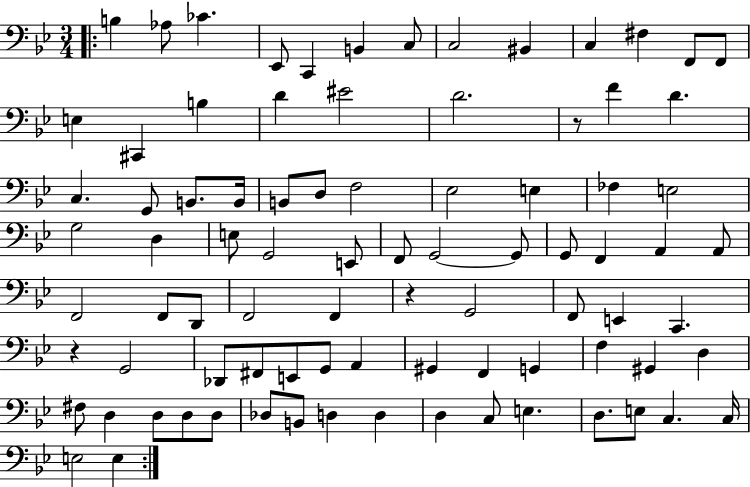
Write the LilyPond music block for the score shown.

{
  \clef bass
  \numericTimeSignature
  \time 3/4
  \key bes \major
  \repeat volta 2 { \bar ".|:" b4 aes8 ces'4. | ees,8 c,4 b,4 c8 | c2 bis,4 | c4 fis4 f,8 f,8 | \break e4 cis,4 b4 | d'4 eis'2 | d'2. | r8 f'4 d'4. | \break c4. g,8 b,8. b,16 | b,8 d8 f2 | ees2 e4 | fes4 e2 | \break g2 d4 | e8 g,2 e,8 | f,8 g,2~ g,8 | g,8 f,4 a,4 a,8 | \break f,2 f,8 d,8 | f,2 f,4 | r4 g,2 | f,8 e,4 c,4. | \break r4 g,2 | des,8 fis,8 e,8 g,8 a,4 | gis,4 f,4 g,4 | f4 gis,4 d4 | \break fis8 d4 d8 d8 d8 | des8 b,8 d4 d4 | d4 c8 e4. | d8. e8 c4. c16 | \break e2 e4 | }
}